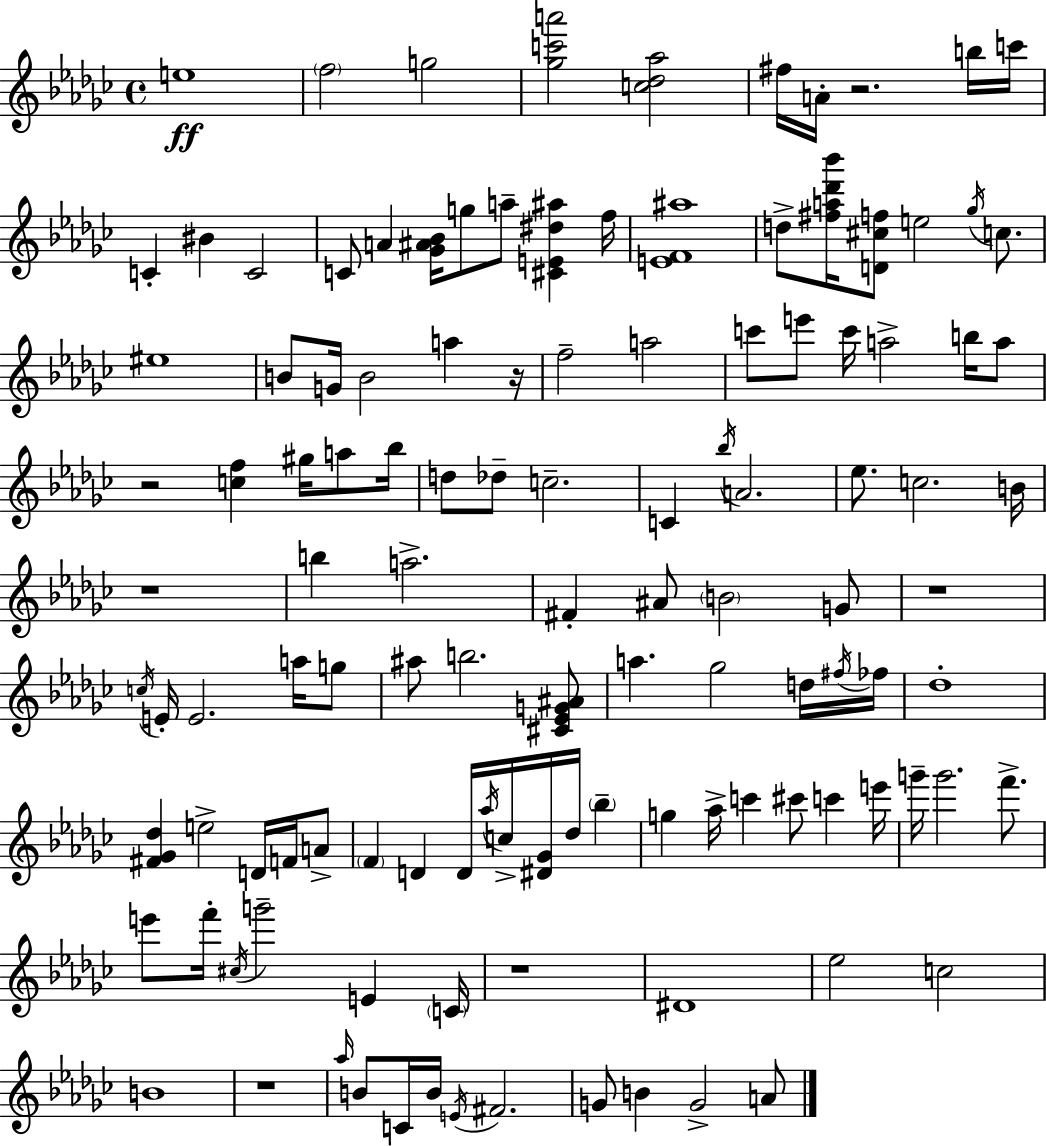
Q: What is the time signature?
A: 4/4